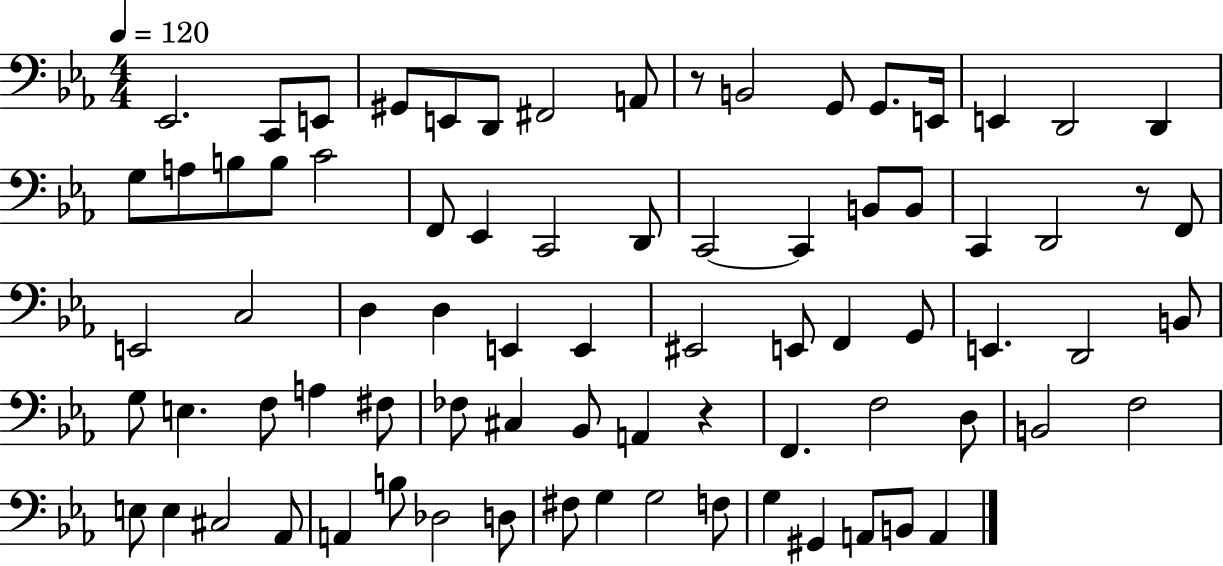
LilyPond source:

{
  \clef bass
  \numericTimeSignature
  \time 4/4
  \key ees \major
  \tempo 4 = 120
  ees,2. c,8 e,8 | gis,8 e,8 d,8 fis,2 a,8 | r8 b,2 g,8 g,8. e,16 | e,4 d,2 d,4 | \break g8 a8 b8 b8 c'2 | f,8 ees,4 c,2 d,8 | c,2~ c,4 b,8 b,8 | c,4 d,2 r8 f,8 | \break e,2 c2 | d4 d4 e,4 e,4 | eis,2 e,8 f,4 g,8 | e,4. d,2 b,8 | \break g8 e4. f8 a4 fis8 | fes8 cis4 bes,8 a,4 r4 | f,4. f2 d8 | b,2 f2 | \break e8 e4 cis2 aes,8 | a,4 b8 des2 d8 | fis8 g4 g2 f8 | g4 gis,4 a,8 b,8 a,4 | \break \bar "|."
}